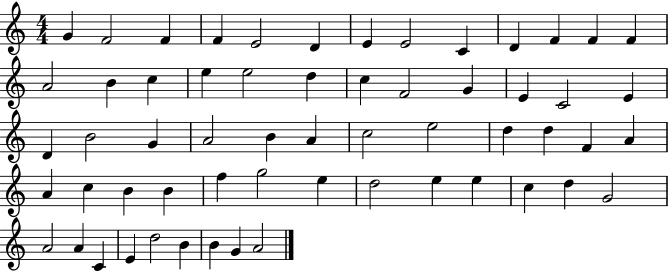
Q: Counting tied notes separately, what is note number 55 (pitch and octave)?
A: D5